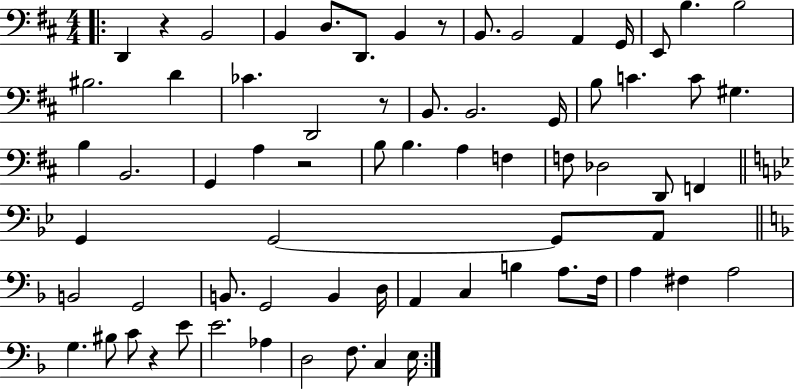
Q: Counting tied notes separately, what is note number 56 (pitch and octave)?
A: B#3